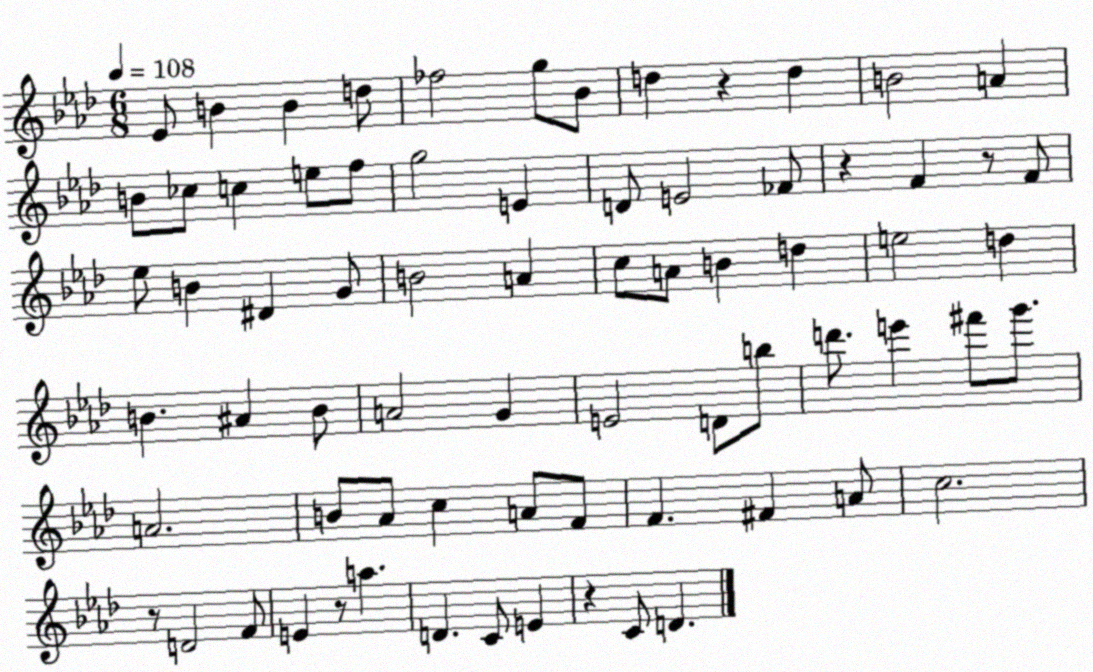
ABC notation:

X:1
T:
M:6/8
L:1/8
Q:1/4=108
K:Ab
E =B2 =B2 =d | _f4 g B | =d2 z2 =d2 | =B4 =A2 |
=B _c =c2 =e f | g4 =E2 | =D =E4 _F | z2 F2 z F |
e =B2 ^D2 G | =B4 =A2 | c =A =B2 =d2 | =e4 =d2 |
=B3 ^A2 =B | =A4 G2 | =E4 =D =b | =d'3/2 =e'2 ^f' g'3/2 |
=A6 | =B A c2 =A F | F3 ^F2 =A | c6 |
z =D4 F | =E2 z =a3 | =D3 C =E2 | z2 C =D3 |]